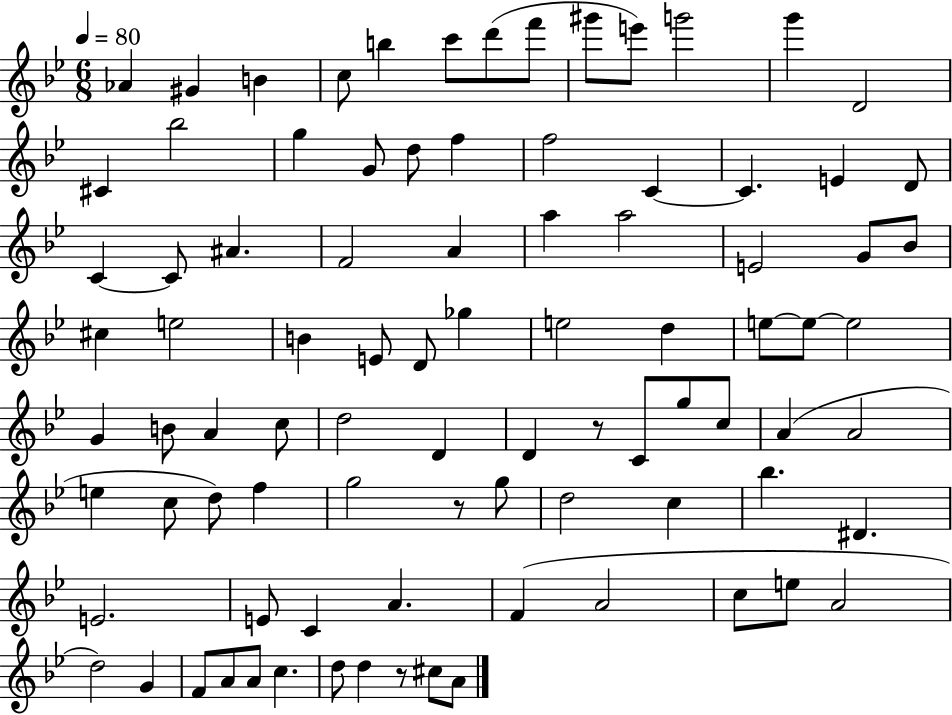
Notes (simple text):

Ab4/q G#4/q B4/q C5/e B5/q C6/e D6/e F6/e G#6/e E6/e G6/h G6/q D4/h C#4/q Bb5/h G5/q G4/e D5/e F5/q F5/h C4/q C4/q. E4/q D4/e C4/q C4/e A#4/q. F4/h A4/q A5/q A5/h E4/h G4/e Bb4/e C#5/q E5/h B4/q E4/e D4/e Gb5/q E5/h D5/q E5/e E5/e E5/h G4/q B4/e A4/q C5/e D5/h D4/q D4/q R/e C4/e G5/e C5/e A4/q A4/h E5/q C5/e D5/e F5/q G5/h R/e G5/e D5/h C5/q Bb5/q. D#4/q. E4/h. E4/e C4/q A4/q. F4/q A4/h C5/e E5/e A4/h D5/h G4/q F4/e A4/e A4/e C5/q. D5/e D5/q R/e C#5/e A4/e